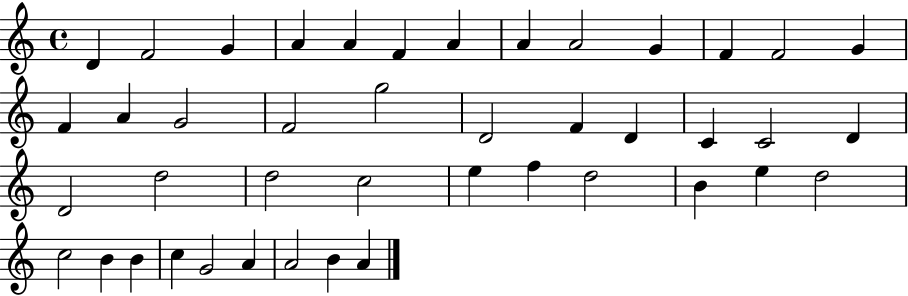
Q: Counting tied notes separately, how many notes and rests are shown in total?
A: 43